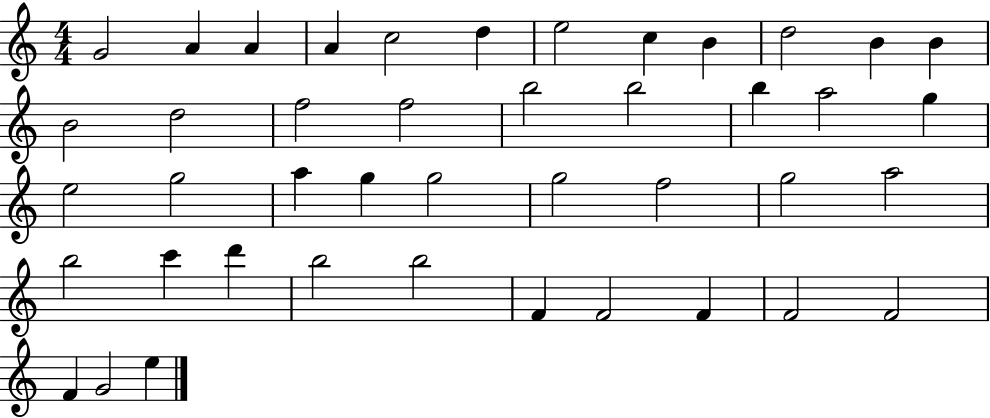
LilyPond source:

{
  \clef treble
  \numericTimeSignature
  \time 4/4
  \key c \major
  g'2 a'4 a'4 | a'4 c''2 d''4 | e''2 c''4 b'4 | d''2 b'4 b'4 | \break b'2 d''2 | f''2 f''2 | b''2 b''2 | b''4 a''2 g''4 | \break e''2 g''2 | a''4 g''4 g''2 | g''2 f''2 | g''2 a''2 | \break b''2 c'''4 d'''4 | b''2 b''2 | f'4 f'2 f'4 | f'2 f'2 | \break f'4 g'2 e''4 | \bar "|."
}